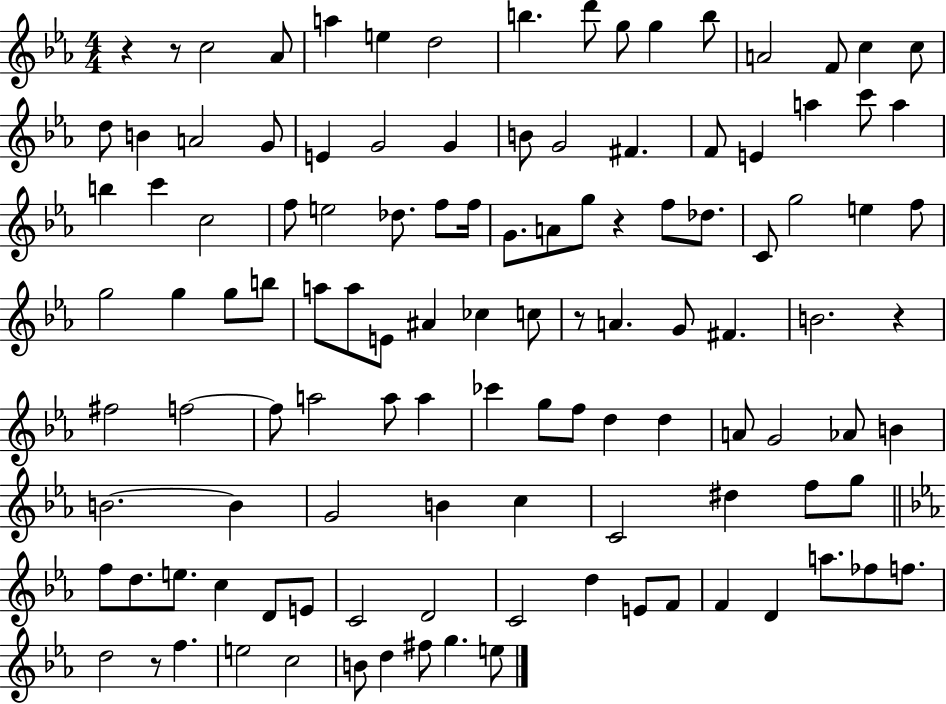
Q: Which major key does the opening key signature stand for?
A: Eb major